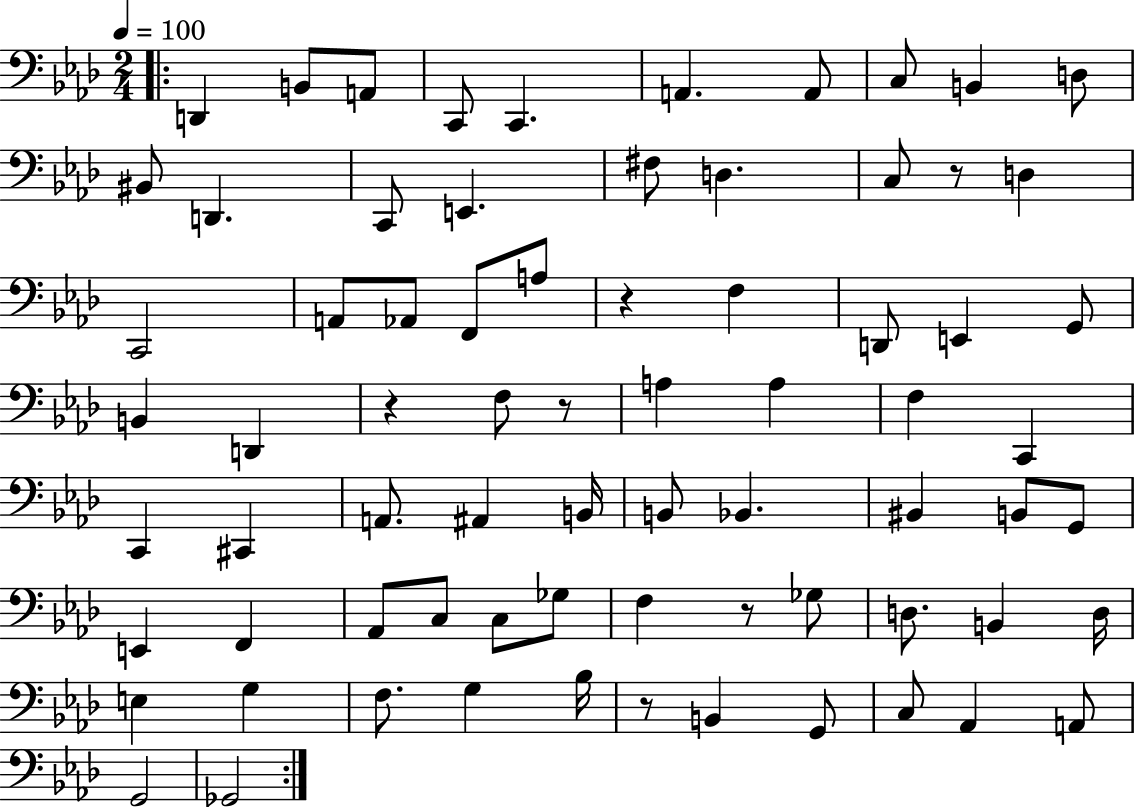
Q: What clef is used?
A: bass